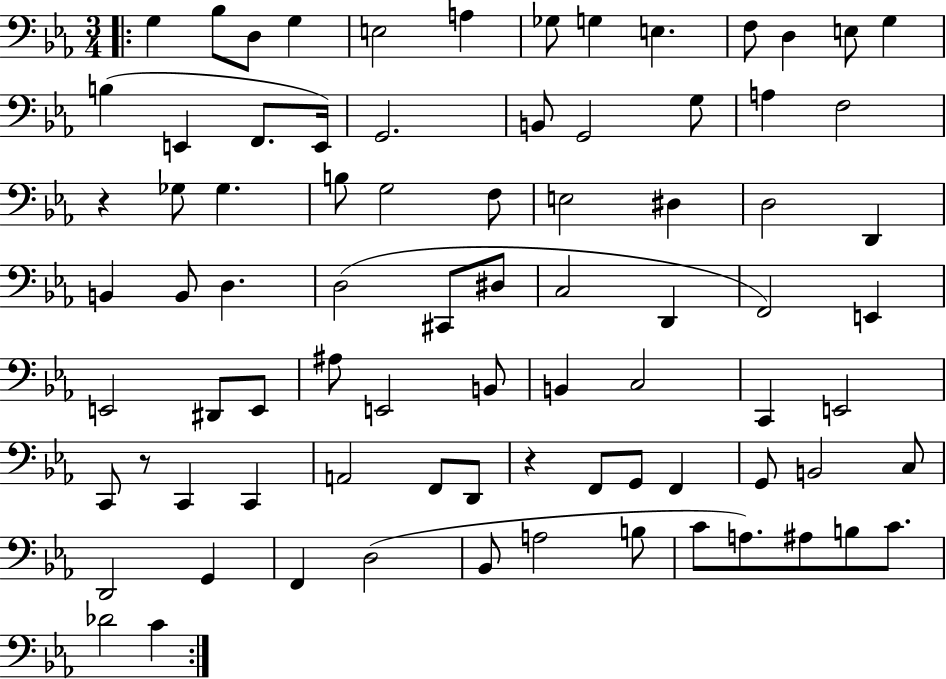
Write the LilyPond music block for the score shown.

{
  \clef bass
  \numericTimeSignature
  \time 3/4
  \key ees \major
  \repeat volta 2 { \bar ".|:" g4 bes8 d8 g4 | e2 a4 | ges8 g4 e4. | f8 d4 e8 g4 | \break b4( e,4 f,8. e,16) | g,2. | b,8 g,2 g8 | a4 f2 | \break r4 ges8 ges4. | b8 g2 f8 | e2 dis4 | d2 d,4 | \break b,4 b,8 d4. | d2( cis,8 dis8 | c2 d,4 | f,2) e,4 | \break e,2 dis,8 e,8 | ais8 e,2 b,8 | b,4 c2 | c,4 e,2 | \break c,8 r8 c,4 c,4 | a,2 f,8 d,8 | r4 f,8 g,8 f,4 | g,8 b,2 c8 | \break d,2 g,4 | f,4 d2( | bes,8 a2 b8 | c'8 a8.) ais8 b8 c'8. | \break des'2 c'4 | }
}